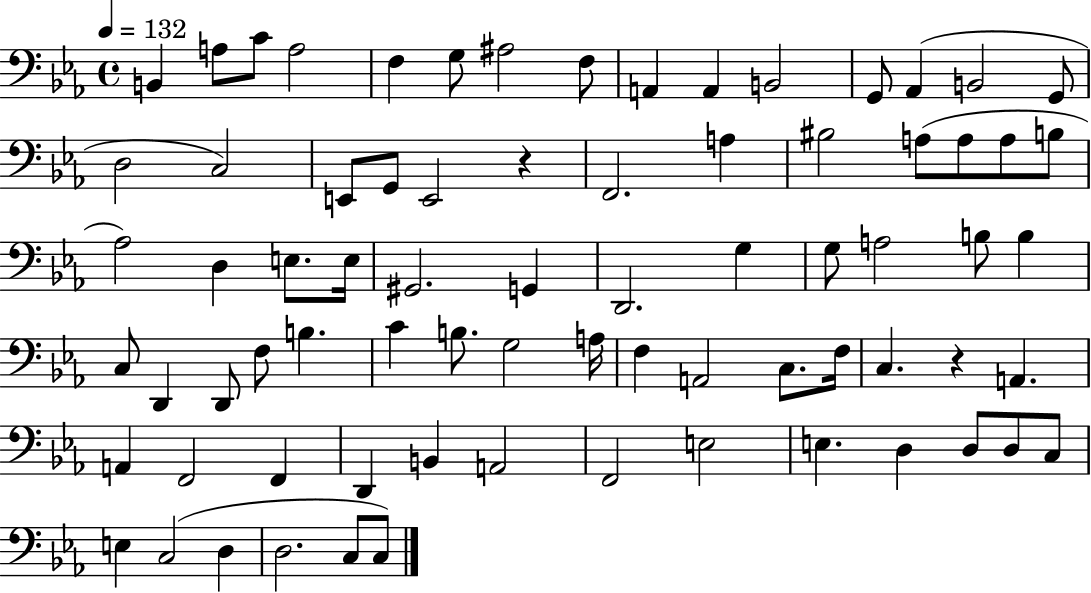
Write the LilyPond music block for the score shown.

{
  \clef bass
  \time 4/4
  \defaultTimeSignature
  \key ees \major
  \tempo 4 = 132
  b,4 a8 c'8 a2 | f4 g8 ais2 f8 | a,4 a,4 b,2 | g,8 aes,4( b,2 g,8 | \break d2 c2) | e,8 g,8 e,2 r4 | f,2. a4 | bis2 a8( a8 a8 b8 | \break aes2) d4 e8. e16 | gis,2. g,4 | d,2. g4 | g8 a2 b8 b4 | \break c8 d,4 d,8 f8 b4. | c'4 b8. g2 a16 | f4 a,2 c8. f16 | c4. r4 a,4. | \break a,4 f,2 f,4 | d,4 b,4 a,2 | f,2 e2 | e4. d4 d8 d8 c8 | \break e4 c2( d4 | d2. c8 c8) | \bar "|."
}